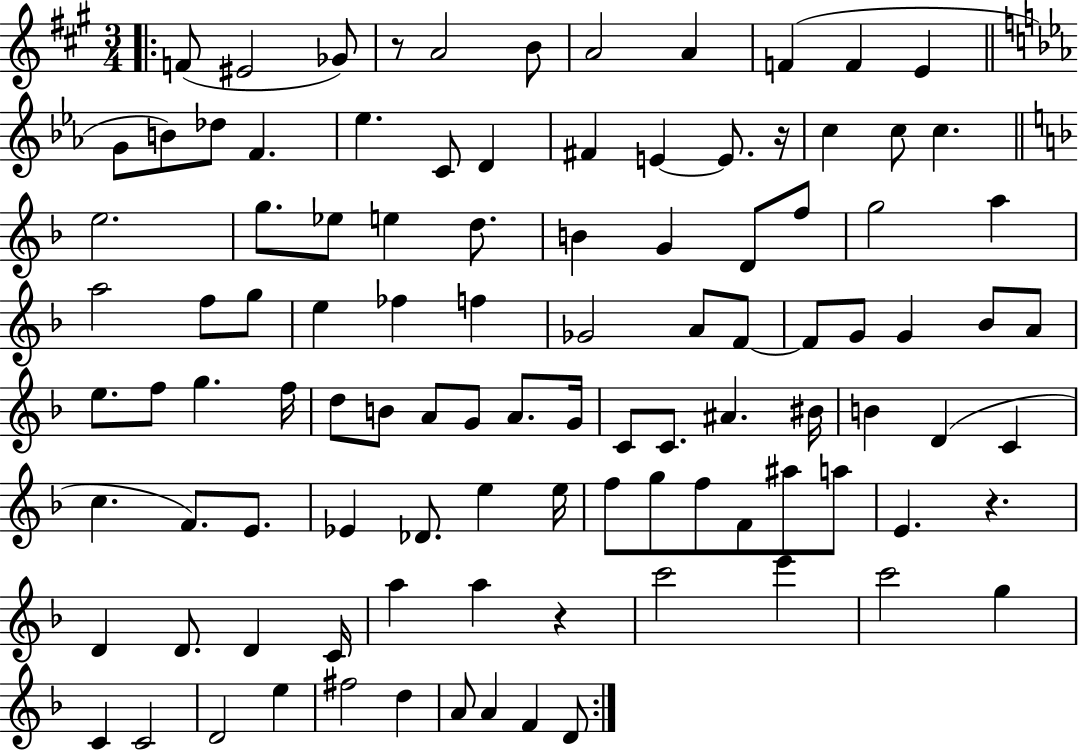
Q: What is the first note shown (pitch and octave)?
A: F4